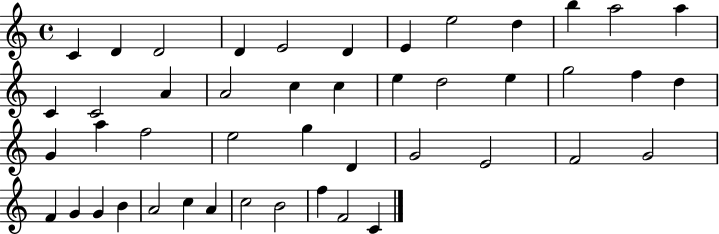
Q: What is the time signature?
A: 4/4